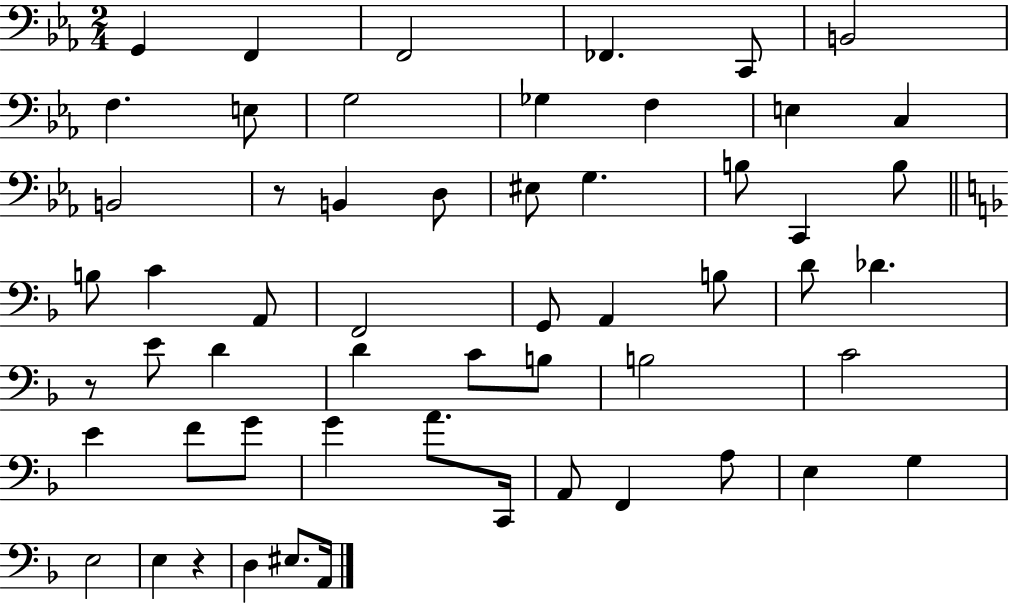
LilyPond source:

{
  \clef bass
  \numericTimeSignature
  \time 2/4
  \key ees \major
  g,4 f,4 | f,2 | fes,4. c,8 | b,2 | \break f4. e8 | g2 | ges4 f4 | e4 c4 | \break b,2 | r8 b,4 d8 | eis8 g4. | b8 c,4 b8 | \break \bar "||" \break \key d \minor b8 c'4 a,8 | f,2 | g,8 a,4 b8 | d'8 des'4. | \break r8 e'8 d'4 | d'4 c'8 b8 | b2 | c'2 | \break e'4 f'8 g'8 | g'4 a'8. c,16 | a,8 f,4 a8 | e4 g4 | \break e2 | e4 r4 | d4 eis8. a,16 | \bar "|."
}